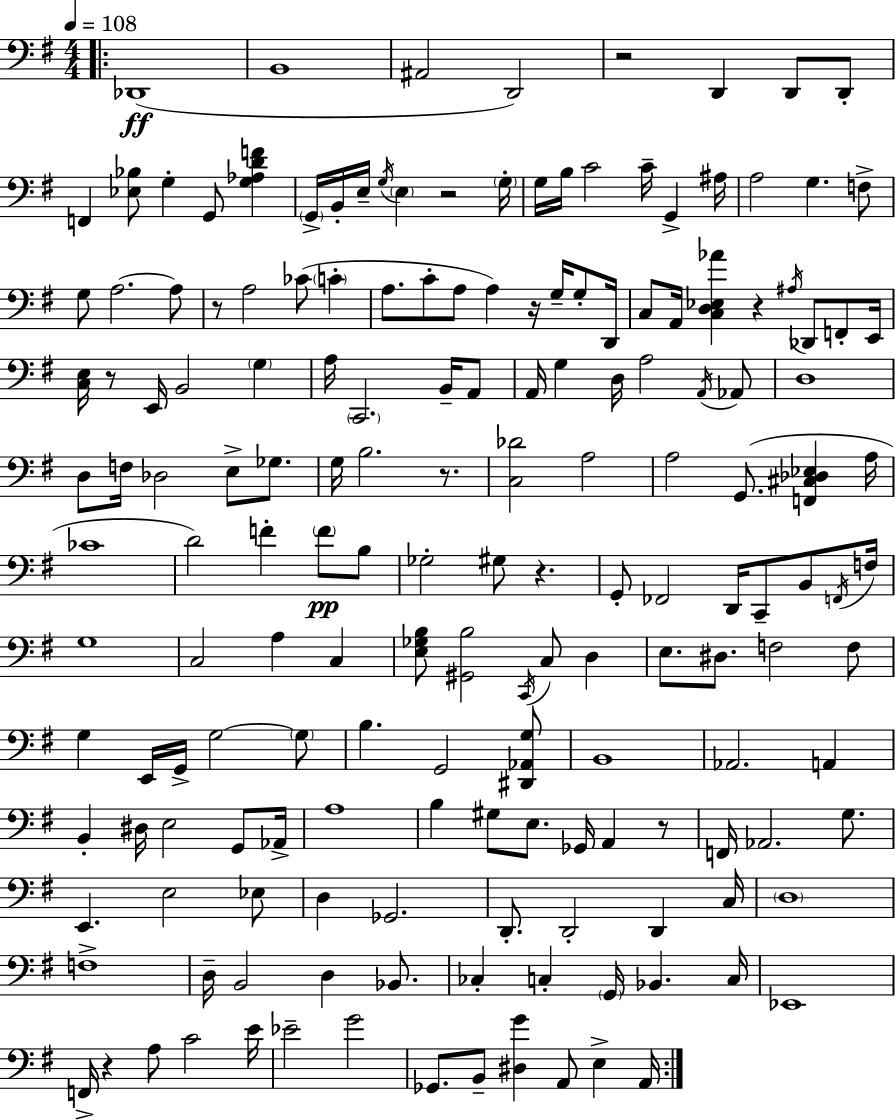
Db2/w B2/w A#2/h D2/h R/h D2/q D2/e D2/e F2/q [Eb3,Bb3]/e G3/q G2/e [G3,Ab3,D4,F4]/q G2/s B2/s E3/s {G3/s} E3/q R/h G3/s G3/s B3/s C4/h C4/s G2/q A#3/s A3/h G3/q. F3/e G3/e A3/h. A3/e R/e A3/h Cb4/e C4/q A3/e. C4/e A3/e A3/q R/s G3/s G3/e D2/s C3/e A2/s [C3,D3,Eb3,Ab4]/q R/q {A#3/s} Db2/e F2/e E2/s [C3,E3]/s R/e E2/s B2/h G3/q A3/s C2/h. B2/s A2/e A2/s G3/q D3/s A3/h {A2/s} Ab2/e D3/w D3/e F3/s Db3/h E3/e Gb3/e. G3/s B3/h. R/e. [C3,Db4]/h A3/h A3/h G2/e. [F2,C#3,Db3,Eb3]/q A3/s Cb4/w D4/h F4/q F4/e B3/e Gb3/h G#3/e R/q. G2/e Fb2/h D2/s C2/e B2/e {F2/s} F3/s G3/w C3/h A3/q C3/q [E3,Gb3,B3]/e [G#2,B3]/h {C2/s} C3/e D3/q E3/e. D#3/e. F3/h F3/e G3/q E2/s G2/s G3/h G3/e B3/q. G2/h [D#2,Ab2,G3]/e B2/w Ab2/h. A2/q B2/q D#3/s E3/h G2/e Ab2/s A3/w B3/q G#3/e E3/e. Gb2/s A2/q R/e F2/s Ab2/h. G3/e. E2/q. E3/h Eb3/e D3/q Gb2/h. D2/e. D2/h D2/q C3/s D3/w F3/w D3/s B2/h D3/q Bb2/e. Cb3/q C3/q G2/s Bb2/q. C3/s Eb2/w F2/s R/q A3/e C4/h E4/s Eb4/h G4/h Gb2/e. B2/e [D#3,G4]/q A2/e E3/q A2/s